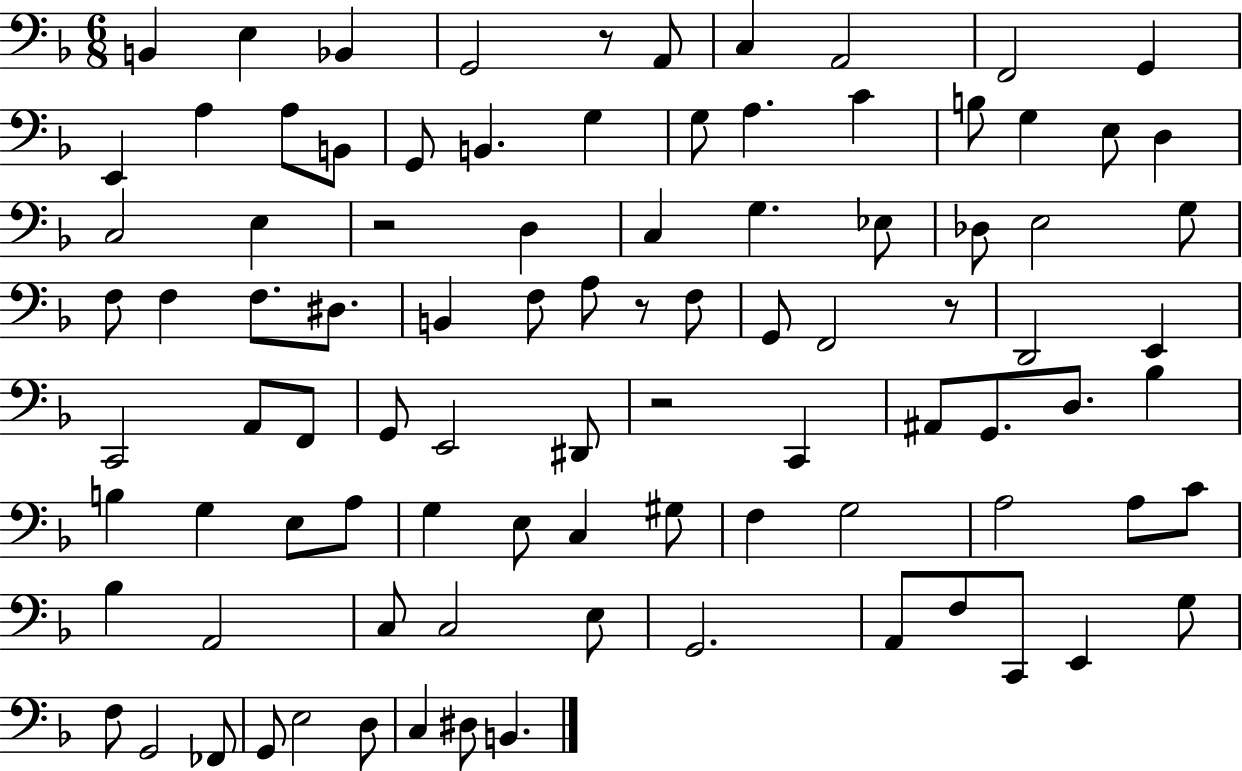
X:1
T:
M:6/8
L:1/8
K:F clef=bass
=B,,2 E,2 _B,,2 | G,,4 z A,, | C,2 A,,4 | F,,4 G,,2 |
E,,2 A,2 A, =B,, | G,, =B,,3 G,2 | G, A,3 C2 | =B, G,2 E, D,2 |
C,4 E,2 | z4 D,2 | C,2 G,3 _E, | _D, E,4 G, |
F, F,2 F,3/2 ^D,3/2 | =B,,2 F, A, z F, | G,, F,,4 z | D,,4 E,,2 |
C,,4 A,, F,, | G,, E,,4 ^D,, | z4 C,,2 | ^A,, G,,3/2 D,3/2 B,2 |
=B,2 G,2 E, A, | G,2 E, C,2 ^G, | F,2 G,4 | A,4 A, C |
B,2 A,,4 | C, C,4 E, | G,,6 | A,, F, C,, E,,2 G, |
F, G,,4 _F,, | G,, E,4 D, | C,2 ^D, =B,,3 |]